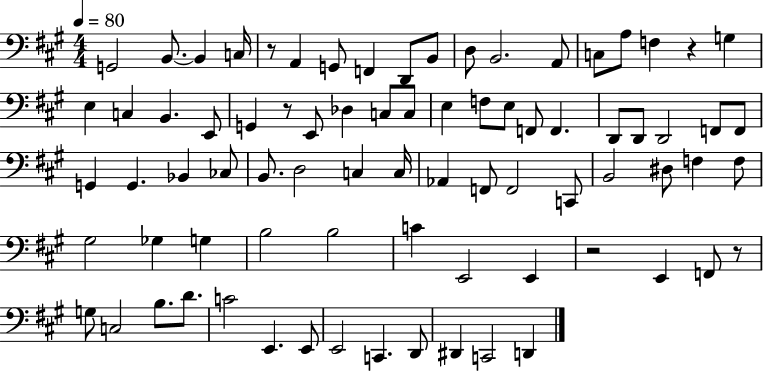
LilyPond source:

{
  \clef bass
  \numericTimeSignature
  \time 4/4
  \key a \major
  \tempo 4 = 80
  g,2 b,8.~ b,4 c16 | r8 a,4 g,8 f,4 d,8 b,8 | d8 b,2. a,8 | c8 a8 f4 r4 g4 | \break e4 c4 b,4. e,8 | g,4 r8 e,8 des4 c8 c8 | e4 f8 e8 f,8 f,4. | d,8 d,8 d,2 f,8 f,8 | \break g,4 g,4. bes,4 ces8 | b,8. d2 c4 c16 | aes,4 f,8 f,2 c,8 | b,2 dis8 f4 f8 | \break gis2 ges4 g4 | b2 b2 | c'4 e,2 e,4 | r2 e,4 f,8 r8 | \break g8 c2 b8. d'8. | c'2 e,4. e,8 | e,2 c,4. d,8 | dis,4 c,2 d,4 | \break \bar "|."
}